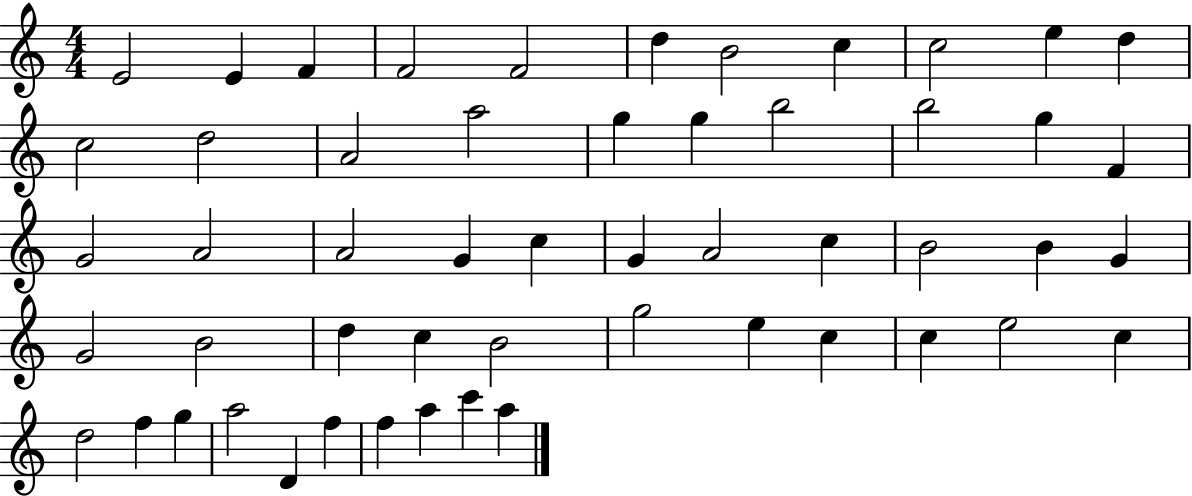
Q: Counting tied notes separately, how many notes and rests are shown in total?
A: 53